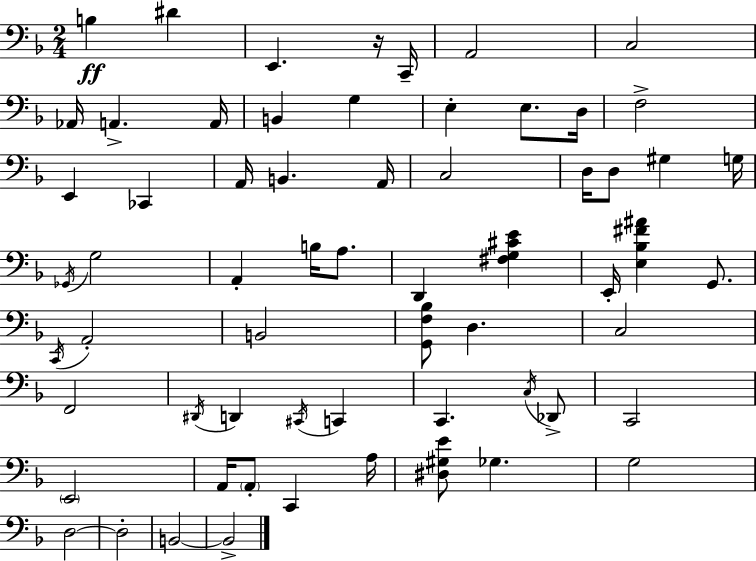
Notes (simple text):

B3/q D#4/q E2/q. R/s C2/s A2/h C3/h Ab2/s A2/q. A2/s B2/q G3/q E3/q E3/e. D3/s F3/h E2/q Cb2/q A2/s B2/q. A2/s C3/h D3/s D3/e G#3/q G3/s {Gb2/s} G3/h A2/q B3/s A3/e. D2/q [F#3,G3,C#4,E4]/q E2/s [E3,Bb3,F#4,A#4]/q G2/e. {C2/s} A2/h B2/h [G2,F3,Bb3]/e D3/q. C3/h F2/h {D#2/s} D2/q {C#2/s} C2/q C2/q. {C3/s} Db2/e C2/h E2/h A2/s A2/e C2/q A3/s [D#3,G#3,E4]/e Gb3/q. G3/h D3/h D3/h B2/h B2/h